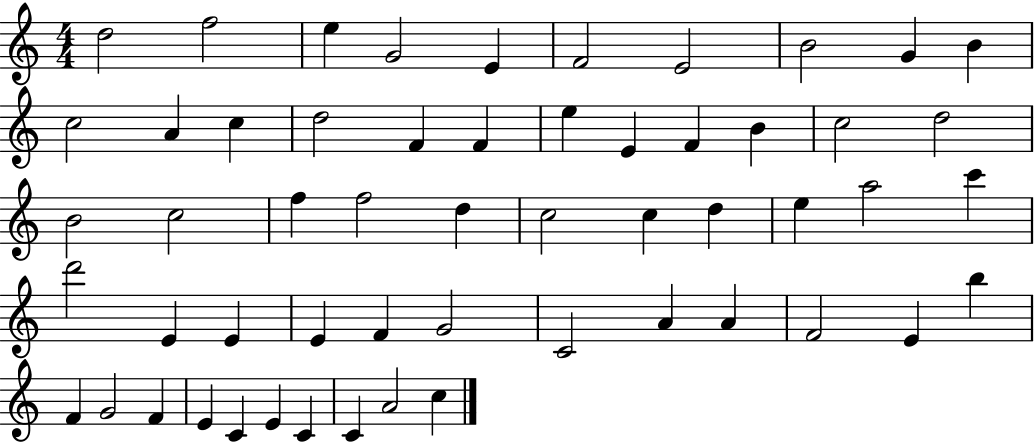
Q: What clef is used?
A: treble